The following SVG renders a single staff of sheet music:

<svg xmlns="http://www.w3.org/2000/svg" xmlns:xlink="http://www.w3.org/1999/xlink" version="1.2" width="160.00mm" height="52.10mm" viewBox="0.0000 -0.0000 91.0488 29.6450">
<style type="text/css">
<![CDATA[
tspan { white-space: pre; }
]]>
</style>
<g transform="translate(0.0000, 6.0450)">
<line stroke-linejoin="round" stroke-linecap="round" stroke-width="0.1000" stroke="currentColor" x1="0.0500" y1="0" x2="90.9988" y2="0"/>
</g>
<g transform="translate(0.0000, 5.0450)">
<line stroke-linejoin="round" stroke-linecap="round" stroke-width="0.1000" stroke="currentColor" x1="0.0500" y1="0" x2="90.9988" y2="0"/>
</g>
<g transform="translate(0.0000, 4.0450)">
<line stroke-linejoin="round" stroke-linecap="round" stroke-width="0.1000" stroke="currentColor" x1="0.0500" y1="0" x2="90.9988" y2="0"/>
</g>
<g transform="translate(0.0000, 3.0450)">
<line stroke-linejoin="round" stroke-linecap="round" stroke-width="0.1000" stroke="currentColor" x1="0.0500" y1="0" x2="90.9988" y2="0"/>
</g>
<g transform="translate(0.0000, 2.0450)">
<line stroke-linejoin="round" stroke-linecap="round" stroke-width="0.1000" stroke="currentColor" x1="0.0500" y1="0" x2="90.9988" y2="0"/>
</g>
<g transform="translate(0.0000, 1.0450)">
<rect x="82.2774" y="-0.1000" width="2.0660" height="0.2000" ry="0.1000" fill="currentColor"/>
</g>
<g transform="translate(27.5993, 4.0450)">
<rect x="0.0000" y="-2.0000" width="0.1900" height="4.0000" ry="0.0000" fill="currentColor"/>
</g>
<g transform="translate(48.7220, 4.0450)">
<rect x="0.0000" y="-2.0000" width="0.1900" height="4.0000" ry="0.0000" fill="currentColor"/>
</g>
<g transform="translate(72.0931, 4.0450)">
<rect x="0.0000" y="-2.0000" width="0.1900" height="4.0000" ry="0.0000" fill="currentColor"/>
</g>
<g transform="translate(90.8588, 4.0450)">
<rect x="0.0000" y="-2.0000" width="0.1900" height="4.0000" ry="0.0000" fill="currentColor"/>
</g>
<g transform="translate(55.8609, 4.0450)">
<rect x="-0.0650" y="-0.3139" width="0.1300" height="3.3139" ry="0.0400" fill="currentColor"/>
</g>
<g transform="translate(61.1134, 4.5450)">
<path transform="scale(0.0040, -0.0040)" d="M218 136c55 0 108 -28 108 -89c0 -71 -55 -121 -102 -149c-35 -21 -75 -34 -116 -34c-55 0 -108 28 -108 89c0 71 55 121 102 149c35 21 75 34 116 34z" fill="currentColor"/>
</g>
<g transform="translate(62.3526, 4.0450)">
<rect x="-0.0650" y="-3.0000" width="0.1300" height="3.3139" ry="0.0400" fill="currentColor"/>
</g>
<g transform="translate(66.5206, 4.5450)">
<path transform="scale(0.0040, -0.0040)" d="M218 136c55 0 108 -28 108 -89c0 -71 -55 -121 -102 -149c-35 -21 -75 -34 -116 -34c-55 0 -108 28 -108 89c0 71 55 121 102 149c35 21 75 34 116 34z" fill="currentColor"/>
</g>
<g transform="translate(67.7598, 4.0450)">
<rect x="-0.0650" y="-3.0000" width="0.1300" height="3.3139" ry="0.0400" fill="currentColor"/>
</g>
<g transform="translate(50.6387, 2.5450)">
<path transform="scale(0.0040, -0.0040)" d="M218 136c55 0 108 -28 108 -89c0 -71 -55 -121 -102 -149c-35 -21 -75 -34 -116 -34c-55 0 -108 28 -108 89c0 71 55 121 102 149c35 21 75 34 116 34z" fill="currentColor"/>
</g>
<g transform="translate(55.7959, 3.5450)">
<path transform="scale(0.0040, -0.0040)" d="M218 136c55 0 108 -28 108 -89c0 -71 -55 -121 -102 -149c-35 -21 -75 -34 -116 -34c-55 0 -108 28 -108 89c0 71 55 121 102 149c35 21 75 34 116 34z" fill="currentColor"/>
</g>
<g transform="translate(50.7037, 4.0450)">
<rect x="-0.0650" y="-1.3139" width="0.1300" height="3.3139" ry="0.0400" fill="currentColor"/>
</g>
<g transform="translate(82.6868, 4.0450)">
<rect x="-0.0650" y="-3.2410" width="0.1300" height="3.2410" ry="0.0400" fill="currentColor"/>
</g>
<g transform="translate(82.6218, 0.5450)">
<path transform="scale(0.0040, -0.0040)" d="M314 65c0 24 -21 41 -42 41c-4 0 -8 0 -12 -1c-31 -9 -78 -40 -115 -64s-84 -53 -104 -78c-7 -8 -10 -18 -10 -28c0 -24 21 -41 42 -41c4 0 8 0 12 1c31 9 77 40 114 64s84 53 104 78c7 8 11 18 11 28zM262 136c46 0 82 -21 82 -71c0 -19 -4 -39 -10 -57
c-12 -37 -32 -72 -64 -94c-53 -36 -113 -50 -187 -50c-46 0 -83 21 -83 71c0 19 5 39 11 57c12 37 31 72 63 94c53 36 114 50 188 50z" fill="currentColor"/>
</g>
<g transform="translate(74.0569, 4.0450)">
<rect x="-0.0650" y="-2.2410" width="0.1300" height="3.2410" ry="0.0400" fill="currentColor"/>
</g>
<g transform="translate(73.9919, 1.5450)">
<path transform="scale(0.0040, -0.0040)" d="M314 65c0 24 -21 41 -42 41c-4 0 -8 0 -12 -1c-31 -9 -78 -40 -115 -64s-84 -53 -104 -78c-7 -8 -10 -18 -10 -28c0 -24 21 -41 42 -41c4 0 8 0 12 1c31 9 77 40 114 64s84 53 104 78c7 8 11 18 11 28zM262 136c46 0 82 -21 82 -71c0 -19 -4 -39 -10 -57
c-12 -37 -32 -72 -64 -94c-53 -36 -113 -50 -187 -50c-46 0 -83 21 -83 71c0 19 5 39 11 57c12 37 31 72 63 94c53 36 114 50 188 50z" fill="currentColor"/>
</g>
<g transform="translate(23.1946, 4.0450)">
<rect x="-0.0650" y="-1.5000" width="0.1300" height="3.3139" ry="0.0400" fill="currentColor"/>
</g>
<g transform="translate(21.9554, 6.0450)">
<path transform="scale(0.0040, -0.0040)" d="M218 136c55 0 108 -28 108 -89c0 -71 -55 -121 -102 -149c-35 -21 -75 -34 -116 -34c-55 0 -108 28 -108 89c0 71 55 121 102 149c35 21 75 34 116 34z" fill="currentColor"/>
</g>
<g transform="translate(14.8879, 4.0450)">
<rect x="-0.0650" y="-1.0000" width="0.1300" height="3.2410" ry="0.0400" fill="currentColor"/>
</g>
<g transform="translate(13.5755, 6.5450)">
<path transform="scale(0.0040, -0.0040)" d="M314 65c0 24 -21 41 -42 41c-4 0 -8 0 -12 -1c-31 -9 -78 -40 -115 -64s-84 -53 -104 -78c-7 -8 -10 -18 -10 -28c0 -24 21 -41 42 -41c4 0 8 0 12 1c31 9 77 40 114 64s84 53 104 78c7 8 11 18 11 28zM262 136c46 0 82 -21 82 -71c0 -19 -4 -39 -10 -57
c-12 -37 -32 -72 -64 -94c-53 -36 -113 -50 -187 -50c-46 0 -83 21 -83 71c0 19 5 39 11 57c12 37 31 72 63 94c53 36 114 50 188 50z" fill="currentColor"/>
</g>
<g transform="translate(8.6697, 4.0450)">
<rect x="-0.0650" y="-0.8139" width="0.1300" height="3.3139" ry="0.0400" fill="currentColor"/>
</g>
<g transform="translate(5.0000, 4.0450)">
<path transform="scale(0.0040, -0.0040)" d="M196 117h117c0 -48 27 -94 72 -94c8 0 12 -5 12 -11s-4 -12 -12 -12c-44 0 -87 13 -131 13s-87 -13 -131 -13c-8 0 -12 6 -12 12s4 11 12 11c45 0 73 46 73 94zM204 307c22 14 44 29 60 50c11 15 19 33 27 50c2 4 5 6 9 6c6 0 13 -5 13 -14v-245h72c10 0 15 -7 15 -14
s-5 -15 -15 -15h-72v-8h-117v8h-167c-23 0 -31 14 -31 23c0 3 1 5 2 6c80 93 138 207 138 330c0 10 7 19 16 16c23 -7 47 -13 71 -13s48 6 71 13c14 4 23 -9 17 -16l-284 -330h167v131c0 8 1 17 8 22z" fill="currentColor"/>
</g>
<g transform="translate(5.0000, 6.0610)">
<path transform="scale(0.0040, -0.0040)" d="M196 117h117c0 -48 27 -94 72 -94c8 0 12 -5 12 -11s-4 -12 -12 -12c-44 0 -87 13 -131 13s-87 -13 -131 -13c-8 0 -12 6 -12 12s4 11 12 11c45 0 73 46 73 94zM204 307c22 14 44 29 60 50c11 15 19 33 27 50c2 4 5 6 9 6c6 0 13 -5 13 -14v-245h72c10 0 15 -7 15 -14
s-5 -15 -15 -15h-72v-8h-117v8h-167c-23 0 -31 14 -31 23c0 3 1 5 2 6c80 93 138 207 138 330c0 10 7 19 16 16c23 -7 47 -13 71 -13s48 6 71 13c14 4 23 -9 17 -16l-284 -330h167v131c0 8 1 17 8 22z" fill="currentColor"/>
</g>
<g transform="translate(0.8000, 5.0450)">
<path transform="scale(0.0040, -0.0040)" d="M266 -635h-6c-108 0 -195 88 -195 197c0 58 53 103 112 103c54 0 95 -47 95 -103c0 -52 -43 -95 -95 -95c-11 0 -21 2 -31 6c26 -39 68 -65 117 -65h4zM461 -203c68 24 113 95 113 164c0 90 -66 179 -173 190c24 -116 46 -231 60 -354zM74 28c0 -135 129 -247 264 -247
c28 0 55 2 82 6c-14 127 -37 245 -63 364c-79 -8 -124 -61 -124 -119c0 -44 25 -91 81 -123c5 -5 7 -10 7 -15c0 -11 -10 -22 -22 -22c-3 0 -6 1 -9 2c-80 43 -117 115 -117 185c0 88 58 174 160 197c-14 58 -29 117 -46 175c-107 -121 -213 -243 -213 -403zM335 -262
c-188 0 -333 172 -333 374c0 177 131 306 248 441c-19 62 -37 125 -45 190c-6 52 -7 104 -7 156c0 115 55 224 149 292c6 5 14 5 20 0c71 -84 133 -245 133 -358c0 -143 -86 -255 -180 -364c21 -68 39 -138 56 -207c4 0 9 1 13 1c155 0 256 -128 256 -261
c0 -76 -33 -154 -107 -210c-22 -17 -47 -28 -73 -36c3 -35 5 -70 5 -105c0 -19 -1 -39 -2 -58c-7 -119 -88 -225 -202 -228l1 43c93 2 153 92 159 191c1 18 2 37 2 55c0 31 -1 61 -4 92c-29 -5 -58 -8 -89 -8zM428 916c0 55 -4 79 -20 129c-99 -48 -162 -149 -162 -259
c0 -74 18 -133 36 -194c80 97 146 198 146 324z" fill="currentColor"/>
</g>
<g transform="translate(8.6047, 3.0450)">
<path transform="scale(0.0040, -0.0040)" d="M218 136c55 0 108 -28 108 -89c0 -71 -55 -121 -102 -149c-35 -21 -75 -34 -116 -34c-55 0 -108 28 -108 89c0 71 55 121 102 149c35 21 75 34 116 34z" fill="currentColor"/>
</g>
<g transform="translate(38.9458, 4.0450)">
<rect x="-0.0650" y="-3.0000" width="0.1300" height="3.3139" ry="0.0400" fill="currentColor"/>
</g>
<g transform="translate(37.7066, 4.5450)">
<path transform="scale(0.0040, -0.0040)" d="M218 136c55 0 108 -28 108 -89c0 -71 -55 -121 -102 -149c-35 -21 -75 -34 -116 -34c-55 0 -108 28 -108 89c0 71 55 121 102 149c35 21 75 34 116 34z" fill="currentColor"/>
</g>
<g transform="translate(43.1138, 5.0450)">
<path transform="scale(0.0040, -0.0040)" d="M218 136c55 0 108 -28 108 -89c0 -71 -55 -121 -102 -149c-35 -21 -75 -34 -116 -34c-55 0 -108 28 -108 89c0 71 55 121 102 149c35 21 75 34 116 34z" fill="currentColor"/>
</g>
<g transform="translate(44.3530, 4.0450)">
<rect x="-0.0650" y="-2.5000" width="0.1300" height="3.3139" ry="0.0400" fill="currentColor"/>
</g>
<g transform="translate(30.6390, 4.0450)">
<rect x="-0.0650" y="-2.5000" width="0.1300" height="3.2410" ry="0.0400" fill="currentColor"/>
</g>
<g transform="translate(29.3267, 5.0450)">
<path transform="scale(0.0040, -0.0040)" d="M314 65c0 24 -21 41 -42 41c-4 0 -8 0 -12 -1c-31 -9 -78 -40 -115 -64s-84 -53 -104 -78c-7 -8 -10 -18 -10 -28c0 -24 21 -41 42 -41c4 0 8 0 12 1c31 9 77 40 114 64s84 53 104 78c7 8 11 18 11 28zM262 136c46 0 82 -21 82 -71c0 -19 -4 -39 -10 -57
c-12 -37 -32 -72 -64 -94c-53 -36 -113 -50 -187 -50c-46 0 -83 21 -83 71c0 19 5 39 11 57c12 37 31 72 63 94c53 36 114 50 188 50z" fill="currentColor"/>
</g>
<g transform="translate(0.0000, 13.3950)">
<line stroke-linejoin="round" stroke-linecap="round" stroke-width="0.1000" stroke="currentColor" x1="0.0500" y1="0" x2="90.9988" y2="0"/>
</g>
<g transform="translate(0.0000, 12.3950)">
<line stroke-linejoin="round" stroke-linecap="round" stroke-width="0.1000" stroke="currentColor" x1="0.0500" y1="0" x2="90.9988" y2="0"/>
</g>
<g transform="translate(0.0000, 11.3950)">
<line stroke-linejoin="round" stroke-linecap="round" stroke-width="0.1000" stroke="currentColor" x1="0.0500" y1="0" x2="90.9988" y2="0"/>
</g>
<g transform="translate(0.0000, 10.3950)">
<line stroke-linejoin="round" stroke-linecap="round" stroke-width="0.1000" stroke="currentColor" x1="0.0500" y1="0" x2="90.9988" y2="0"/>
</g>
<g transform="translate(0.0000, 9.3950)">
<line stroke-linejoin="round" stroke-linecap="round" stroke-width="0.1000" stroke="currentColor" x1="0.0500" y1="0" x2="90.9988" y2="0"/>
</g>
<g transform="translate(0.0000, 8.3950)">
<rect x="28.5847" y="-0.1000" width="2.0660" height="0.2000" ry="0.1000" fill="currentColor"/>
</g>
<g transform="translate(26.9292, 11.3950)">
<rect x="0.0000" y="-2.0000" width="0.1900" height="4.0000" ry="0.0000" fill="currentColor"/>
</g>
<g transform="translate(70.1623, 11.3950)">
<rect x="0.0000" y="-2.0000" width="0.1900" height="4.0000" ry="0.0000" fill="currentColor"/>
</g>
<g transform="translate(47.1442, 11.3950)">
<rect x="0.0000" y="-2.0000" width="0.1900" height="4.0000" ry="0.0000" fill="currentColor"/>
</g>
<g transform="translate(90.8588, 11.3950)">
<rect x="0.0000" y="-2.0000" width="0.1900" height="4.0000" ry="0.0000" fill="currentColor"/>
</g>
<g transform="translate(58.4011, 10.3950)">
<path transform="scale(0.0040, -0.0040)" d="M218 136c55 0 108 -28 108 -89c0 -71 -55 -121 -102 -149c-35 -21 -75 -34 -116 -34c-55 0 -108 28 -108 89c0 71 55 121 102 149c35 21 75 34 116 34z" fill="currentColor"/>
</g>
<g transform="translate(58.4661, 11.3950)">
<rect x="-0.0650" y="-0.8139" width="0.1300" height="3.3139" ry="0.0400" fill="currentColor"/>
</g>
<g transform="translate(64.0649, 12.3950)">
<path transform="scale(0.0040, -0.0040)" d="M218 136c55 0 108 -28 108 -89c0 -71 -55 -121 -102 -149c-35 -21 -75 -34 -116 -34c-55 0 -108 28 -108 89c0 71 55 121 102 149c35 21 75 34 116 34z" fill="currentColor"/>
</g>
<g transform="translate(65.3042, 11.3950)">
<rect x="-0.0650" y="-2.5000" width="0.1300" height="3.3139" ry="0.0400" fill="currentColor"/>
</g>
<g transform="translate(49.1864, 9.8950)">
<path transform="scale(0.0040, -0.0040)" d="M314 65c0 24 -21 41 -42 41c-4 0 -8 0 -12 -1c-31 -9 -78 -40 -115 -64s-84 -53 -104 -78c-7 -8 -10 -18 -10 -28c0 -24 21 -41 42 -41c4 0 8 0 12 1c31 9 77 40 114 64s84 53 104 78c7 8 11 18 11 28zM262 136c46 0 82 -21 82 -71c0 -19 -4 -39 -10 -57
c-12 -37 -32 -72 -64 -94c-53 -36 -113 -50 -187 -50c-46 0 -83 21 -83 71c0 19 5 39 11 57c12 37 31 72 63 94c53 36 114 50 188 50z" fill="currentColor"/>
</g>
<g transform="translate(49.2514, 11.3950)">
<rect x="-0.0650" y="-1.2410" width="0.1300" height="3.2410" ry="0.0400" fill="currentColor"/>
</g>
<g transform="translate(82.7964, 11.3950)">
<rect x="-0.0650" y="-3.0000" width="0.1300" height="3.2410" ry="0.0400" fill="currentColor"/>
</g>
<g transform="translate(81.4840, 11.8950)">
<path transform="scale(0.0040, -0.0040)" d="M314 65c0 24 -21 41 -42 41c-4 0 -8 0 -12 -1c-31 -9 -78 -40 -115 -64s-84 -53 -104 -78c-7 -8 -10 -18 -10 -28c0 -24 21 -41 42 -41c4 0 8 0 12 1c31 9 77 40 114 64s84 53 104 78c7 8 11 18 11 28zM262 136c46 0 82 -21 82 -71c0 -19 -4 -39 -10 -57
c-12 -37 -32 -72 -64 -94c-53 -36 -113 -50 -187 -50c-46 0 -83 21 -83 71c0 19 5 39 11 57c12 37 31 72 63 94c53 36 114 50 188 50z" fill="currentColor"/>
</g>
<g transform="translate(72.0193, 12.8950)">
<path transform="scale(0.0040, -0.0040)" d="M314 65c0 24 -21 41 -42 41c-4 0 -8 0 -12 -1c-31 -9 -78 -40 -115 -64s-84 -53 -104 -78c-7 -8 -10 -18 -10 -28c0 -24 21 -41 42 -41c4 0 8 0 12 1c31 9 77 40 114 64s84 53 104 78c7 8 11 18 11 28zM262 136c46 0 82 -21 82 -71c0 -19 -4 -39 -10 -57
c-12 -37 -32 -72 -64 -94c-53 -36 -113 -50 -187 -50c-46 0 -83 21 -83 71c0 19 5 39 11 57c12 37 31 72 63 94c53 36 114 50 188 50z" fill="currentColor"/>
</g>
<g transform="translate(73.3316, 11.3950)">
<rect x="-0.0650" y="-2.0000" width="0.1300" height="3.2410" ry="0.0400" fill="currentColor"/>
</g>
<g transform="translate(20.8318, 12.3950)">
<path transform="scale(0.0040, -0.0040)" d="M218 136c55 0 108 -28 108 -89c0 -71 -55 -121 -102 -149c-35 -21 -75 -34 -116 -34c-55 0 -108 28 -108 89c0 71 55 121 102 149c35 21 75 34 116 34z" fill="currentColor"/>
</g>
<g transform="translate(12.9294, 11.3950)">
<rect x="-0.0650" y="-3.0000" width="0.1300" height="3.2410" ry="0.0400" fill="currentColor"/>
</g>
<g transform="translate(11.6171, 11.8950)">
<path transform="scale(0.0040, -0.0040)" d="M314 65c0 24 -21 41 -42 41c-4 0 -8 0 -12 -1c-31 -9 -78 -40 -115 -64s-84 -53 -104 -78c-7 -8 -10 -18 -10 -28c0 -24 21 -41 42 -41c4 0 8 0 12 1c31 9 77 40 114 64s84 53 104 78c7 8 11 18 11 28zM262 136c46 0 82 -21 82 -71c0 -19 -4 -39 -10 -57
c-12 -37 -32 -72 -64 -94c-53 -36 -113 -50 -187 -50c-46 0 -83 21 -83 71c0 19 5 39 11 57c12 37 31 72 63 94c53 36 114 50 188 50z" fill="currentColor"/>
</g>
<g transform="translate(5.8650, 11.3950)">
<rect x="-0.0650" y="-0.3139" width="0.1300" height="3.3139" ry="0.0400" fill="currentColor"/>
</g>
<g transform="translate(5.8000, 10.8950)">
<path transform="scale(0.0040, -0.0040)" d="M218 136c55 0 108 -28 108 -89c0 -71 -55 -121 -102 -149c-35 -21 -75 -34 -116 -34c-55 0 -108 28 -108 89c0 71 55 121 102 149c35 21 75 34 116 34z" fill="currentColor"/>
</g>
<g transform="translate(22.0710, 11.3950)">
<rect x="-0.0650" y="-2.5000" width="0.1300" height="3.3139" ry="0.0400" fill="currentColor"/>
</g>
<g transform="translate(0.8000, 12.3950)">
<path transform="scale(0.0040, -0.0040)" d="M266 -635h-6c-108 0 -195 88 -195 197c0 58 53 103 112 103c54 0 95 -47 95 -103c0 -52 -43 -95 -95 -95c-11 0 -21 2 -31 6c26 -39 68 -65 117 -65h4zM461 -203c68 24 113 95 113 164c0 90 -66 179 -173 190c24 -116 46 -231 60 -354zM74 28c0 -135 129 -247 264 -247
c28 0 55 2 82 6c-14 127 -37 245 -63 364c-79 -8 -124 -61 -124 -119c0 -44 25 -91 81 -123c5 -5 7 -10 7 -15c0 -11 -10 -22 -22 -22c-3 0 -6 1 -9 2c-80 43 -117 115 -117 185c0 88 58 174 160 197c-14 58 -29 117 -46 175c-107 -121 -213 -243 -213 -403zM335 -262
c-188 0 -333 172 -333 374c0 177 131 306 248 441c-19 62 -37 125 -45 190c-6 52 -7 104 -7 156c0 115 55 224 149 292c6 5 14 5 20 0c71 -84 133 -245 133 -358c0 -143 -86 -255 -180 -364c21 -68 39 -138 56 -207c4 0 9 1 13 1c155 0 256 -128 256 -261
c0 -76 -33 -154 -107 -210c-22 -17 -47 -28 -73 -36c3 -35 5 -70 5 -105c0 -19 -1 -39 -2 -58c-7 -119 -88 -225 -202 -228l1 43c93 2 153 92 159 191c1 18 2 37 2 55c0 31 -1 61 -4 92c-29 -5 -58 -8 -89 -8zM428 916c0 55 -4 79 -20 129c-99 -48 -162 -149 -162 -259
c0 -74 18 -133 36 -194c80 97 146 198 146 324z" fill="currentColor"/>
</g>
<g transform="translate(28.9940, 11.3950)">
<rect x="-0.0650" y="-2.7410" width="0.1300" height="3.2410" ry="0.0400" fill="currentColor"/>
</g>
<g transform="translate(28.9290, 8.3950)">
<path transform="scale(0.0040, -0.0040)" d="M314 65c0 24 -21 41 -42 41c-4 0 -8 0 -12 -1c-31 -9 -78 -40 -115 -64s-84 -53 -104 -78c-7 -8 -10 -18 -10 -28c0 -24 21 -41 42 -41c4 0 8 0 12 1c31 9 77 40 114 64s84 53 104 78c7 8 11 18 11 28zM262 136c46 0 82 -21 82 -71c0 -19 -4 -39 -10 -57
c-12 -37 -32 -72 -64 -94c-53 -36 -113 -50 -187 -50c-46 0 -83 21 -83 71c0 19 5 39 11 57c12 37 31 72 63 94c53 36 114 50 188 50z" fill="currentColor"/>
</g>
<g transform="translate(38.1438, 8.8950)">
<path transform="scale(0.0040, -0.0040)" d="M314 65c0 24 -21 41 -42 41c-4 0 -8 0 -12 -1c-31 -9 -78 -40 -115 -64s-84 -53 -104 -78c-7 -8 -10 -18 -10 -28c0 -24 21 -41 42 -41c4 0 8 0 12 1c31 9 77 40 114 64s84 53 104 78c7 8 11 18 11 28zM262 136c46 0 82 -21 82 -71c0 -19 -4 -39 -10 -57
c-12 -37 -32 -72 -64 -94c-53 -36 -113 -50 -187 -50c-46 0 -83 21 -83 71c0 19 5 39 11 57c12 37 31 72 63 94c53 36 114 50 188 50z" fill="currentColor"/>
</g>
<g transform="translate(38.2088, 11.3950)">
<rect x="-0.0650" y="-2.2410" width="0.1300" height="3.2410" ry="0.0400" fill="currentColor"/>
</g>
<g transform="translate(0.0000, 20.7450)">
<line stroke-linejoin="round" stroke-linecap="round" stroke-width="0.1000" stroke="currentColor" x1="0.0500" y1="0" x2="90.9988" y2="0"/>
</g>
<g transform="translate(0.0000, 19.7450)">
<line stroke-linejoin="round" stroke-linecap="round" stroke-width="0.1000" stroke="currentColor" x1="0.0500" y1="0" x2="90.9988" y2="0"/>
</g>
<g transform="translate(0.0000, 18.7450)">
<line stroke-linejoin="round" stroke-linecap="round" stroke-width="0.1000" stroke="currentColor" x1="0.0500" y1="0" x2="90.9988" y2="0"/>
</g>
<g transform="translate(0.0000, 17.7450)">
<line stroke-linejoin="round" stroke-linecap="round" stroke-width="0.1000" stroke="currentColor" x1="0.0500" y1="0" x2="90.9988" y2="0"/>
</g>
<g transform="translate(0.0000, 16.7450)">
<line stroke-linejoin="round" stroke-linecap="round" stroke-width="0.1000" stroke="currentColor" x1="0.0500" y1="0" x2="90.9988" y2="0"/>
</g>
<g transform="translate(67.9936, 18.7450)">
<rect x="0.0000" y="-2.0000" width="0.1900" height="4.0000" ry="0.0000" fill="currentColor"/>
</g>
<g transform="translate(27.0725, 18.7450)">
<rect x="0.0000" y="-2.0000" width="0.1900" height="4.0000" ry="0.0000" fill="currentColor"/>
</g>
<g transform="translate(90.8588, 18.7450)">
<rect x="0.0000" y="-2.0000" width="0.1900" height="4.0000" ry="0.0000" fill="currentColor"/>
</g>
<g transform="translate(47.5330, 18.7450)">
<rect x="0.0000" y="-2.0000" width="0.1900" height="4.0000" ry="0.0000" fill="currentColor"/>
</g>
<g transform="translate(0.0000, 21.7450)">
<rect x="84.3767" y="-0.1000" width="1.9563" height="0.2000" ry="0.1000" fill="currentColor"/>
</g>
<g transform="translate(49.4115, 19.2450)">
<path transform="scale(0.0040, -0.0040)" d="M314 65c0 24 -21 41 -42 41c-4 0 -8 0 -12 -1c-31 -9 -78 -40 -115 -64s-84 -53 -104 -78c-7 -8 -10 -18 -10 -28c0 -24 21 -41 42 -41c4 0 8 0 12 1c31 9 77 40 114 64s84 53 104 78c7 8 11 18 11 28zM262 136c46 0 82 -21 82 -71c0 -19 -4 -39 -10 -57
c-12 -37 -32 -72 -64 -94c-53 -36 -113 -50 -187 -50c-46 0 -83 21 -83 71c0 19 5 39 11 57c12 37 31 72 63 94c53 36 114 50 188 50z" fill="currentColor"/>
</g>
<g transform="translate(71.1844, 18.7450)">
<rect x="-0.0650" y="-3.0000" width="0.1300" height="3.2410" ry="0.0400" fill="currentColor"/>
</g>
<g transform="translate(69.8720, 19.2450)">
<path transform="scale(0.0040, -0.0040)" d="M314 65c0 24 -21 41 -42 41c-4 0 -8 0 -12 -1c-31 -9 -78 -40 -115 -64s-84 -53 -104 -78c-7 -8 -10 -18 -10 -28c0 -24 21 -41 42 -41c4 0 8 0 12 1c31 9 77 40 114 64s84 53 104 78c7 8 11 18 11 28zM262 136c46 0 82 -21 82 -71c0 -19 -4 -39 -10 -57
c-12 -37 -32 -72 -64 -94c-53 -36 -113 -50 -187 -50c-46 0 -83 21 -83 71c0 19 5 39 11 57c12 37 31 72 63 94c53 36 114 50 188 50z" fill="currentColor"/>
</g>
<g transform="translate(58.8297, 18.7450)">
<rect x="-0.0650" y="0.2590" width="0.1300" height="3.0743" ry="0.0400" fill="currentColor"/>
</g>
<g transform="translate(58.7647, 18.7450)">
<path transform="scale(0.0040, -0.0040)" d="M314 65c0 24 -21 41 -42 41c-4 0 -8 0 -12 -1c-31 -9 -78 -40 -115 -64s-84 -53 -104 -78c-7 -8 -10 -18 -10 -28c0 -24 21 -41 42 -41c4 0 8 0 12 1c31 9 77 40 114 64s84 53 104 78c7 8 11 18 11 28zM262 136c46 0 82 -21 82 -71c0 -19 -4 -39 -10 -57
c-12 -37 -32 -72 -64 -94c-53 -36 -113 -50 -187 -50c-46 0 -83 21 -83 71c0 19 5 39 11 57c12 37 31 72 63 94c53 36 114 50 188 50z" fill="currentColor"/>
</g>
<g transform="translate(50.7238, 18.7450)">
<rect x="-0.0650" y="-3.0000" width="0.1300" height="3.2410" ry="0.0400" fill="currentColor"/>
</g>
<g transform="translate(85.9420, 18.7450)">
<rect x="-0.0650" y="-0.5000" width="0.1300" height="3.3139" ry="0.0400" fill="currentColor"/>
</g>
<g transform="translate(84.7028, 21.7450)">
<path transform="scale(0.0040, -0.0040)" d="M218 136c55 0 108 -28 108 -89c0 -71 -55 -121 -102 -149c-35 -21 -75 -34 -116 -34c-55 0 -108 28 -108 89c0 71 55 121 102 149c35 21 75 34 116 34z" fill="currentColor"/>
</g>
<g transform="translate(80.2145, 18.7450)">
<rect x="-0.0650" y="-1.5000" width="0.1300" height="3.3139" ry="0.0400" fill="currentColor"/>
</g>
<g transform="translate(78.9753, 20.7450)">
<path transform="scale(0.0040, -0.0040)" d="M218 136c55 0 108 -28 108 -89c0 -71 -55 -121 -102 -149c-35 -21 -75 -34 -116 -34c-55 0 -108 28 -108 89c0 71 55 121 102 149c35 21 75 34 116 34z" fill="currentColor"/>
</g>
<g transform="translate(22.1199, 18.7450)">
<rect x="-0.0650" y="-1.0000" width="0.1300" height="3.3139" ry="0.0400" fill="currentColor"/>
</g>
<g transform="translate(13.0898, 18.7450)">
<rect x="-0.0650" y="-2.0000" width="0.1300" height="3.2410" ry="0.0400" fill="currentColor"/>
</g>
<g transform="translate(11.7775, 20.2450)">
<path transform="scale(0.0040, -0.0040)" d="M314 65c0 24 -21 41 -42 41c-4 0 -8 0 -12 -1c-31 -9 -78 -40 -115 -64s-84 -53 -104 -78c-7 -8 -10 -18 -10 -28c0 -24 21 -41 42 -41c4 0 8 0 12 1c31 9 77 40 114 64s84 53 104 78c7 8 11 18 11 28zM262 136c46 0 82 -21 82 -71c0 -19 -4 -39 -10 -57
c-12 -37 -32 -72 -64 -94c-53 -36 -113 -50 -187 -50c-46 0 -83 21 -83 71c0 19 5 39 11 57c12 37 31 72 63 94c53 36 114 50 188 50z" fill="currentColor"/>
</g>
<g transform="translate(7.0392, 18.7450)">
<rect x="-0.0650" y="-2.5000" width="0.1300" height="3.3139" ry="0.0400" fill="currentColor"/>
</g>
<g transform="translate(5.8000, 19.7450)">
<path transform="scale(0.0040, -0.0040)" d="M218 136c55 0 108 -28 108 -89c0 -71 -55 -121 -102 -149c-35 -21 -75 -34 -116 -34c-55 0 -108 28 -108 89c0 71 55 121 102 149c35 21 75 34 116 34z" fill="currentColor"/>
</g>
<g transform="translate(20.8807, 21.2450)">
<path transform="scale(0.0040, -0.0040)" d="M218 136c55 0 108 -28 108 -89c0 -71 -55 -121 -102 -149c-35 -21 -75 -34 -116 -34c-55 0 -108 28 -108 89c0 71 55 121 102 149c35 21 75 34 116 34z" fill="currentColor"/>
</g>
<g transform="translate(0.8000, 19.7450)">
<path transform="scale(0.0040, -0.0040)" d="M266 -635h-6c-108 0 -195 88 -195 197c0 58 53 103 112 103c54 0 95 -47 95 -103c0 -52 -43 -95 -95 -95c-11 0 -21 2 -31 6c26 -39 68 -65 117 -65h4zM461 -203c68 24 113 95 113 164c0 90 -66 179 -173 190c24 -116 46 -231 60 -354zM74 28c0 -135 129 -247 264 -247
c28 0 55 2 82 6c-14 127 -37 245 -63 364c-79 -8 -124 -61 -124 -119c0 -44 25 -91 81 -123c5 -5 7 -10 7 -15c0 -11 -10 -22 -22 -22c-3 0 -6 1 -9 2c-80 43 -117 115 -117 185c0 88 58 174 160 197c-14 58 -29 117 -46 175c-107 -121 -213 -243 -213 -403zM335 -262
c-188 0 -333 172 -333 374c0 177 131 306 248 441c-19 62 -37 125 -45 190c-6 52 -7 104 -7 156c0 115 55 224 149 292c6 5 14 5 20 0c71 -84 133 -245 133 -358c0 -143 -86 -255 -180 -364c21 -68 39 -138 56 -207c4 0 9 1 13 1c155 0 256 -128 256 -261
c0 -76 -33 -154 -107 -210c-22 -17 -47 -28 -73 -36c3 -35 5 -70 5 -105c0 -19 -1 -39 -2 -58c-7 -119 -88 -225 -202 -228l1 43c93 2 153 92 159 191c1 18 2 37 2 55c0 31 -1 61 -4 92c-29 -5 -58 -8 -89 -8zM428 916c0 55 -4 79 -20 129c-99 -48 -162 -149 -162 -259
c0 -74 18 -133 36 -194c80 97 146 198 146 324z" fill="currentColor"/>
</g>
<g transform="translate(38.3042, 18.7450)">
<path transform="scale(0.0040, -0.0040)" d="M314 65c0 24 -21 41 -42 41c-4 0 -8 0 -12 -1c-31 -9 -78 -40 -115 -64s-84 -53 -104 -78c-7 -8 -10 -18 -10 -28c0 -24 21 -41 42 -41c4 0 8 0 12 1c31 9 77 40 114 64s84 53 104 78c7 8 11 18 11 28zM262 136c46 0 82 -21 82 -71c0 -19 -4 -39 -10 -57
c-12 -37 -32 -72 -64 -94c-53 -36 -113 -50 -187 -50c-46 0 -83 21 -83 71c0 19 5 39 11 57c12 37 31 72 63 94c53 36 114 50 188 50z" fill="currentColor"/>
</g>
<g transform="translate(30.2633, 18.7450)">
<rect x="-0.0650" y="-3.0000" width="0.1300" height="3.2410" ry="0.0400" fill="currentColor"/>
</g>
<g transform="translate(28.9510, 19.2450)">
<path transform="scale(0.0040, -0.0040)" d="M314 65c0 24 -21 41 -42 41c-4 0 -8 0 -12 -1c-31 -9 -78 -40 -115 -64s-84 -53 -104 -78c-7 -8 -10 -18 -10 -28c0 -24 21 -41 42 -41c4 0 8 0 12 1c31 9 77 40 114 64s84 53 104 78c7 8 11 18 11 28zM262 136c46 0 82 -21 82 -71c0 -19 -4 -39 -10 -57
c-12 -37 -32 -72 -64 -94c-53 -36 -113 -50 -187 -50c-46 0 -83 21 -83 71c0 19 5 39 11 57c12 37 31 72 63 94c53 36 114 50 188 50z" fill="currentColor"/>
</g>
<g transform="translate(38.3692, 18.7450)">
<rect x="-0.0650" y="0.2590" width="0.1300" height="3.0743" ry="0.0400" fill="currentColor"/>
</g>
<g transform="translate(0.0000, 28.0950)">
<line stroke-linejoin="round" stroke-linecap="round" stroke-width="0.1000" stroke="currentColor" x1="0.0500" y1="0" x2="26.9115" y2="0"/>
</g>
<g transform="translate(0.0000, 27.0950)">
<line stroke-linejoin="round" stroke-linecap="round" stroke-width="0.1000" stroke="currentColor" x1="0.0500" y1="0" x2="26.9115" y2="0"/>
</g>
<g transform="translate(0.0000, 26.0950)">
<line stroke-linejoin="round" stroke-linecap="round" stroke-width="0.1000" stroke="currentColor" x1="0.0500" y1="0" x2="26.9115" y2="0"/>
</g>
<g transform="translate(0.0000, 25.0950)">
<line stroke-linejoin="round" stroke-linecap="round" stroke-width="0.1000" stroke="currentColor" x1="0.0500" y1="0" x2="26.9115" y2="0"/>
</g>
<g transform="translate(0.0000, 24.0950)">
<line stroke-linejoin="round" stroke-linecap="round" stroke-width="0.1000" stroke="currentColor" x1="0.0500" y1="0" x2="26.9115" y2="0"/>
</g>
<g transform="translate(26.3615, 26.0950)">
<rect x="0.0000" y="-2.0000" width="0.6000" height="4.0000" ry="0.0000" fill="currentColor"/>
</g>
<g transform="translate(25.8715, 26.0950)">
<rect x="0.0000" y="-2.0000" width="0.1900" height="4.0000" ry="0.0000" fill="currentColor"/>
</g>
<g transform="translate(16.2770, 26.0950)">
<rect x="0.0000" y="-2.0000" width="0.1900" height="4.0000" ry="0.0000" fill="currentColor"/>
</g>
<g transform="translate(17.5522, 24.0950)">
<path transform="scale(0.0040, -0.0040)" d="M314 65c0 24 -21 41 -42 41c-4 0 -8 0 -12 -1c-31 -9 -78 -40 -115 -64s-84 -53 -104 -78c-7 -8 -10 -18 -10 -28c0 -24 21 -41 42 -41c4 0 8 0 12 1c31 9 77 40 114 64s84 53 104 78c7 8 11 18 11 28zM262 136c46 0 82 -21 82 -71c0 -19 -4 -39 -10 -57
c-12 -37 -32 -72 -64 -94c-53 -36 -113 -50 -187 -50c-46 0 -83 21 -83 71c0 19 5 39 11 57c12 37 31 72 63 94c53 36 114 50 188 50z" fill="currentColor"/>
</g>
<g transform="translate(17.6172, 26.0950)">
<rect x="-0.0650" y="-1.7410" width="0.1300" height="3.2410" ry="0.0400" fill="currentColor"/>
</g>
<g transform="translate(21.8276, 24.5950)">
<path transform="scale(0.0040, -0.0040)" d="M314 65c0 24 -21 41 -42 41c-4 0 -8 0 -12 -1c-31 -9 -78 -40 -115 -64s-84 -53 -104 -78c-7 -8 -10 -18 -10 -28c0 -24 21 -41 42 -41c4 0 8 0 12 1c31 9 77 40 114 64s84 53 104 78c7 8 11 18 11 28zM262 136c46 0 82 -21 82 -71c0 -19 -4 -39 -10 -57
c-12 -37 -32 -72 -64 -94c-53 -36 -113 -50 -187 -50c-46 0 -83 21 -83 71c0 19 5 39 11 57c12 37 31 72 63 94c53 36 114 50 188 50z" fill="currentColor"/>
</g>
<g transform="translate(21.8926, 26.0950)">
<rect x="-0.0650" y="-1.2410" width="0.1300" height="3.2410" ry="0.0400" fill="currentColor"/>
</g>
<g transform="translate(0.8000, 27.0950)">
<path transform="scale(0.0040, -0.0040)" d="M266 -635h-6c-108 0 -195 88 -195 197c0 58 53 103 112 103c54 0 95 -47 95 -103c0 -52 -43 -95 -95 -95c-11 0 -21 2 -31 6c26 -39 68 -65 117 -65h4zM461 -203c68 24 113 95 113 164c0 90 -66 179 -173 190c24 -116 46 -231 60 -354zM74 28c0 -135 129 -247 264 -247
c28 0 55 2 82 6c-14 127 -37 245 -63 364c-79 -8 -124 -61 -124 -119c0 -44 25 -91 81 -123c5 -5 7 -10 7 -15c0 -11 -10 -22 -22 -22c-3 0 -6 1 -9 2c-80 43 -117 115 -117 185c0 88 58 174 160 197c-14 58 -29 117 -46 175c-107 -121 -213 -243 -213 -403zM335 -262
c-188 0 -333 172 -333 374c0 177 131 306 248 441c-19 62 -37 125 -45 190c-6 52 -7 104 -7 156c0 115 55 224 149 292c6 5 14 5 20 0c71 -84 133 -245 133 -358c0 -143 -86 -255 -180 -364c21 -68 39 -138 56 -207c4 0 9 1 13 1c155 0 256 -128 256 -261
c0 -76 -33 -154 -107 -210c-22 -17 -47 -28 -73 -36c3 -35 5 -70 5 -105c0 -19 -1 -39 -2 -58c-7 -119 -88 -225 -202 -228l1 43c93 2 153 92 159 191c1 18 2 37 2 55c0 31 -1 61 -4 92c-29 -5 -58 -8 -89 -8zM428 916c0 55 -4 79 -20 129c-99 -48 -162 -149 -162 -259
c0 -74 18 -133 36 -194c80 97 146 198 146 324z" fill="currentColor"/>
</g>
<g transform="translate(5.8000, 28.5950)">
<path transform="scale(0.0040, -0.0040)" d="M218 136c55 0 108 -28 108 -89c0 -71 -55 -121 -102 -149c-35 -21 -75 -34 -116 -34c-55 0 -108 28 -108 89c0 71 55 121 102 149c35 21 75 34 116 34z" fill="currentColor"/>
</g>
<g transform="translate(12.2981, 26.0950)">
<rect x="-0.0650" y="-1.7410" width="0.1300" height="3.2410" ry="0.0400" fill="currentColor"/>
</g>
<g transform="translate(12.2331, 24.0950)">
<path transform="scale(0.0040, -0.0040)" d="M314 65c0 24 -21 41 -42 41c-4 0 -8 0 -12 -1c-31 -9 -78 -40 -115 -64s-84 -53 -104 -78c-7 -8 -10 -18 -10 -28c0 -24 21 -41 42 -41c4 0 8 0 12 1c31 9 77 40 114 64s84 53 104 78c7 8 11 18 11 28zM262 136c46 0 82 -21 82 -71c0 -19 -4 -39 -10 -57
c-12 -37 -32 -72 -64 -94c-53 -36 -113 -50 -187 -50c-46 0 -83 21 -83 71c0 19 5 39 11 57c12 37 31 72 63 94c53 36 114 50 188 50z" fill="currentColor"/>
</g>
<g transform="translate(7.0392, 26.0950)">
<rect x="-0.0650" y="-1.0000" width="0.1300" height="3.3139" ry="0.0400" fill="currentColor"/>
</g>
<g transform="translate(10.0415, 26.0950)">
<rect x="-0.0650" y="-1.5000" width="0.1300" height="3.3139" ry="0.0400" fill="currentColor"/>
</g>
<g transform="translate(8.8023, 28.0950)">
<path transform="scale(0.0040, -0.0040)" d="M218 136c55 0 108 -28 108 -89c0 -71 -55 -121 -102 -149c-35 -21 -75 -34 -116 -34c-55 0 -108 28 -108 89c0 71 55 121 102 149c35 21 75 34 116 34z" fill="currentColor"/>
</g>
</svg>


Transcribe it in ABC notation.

X:1
T:
M:4/4
L:1/8
K:C
d2 D4 E2 | G4 A2 G2 | e2 c2 A2 A2 | g4 b4 |
c2 A4 G2 | a4 g4 | e4 d2 G2 | F4 A4 |
G2 F4 D2 | A4 B4 | A4 B4 | A4 E2 C2 |
D2 E2 f4 | f4 e4 |]